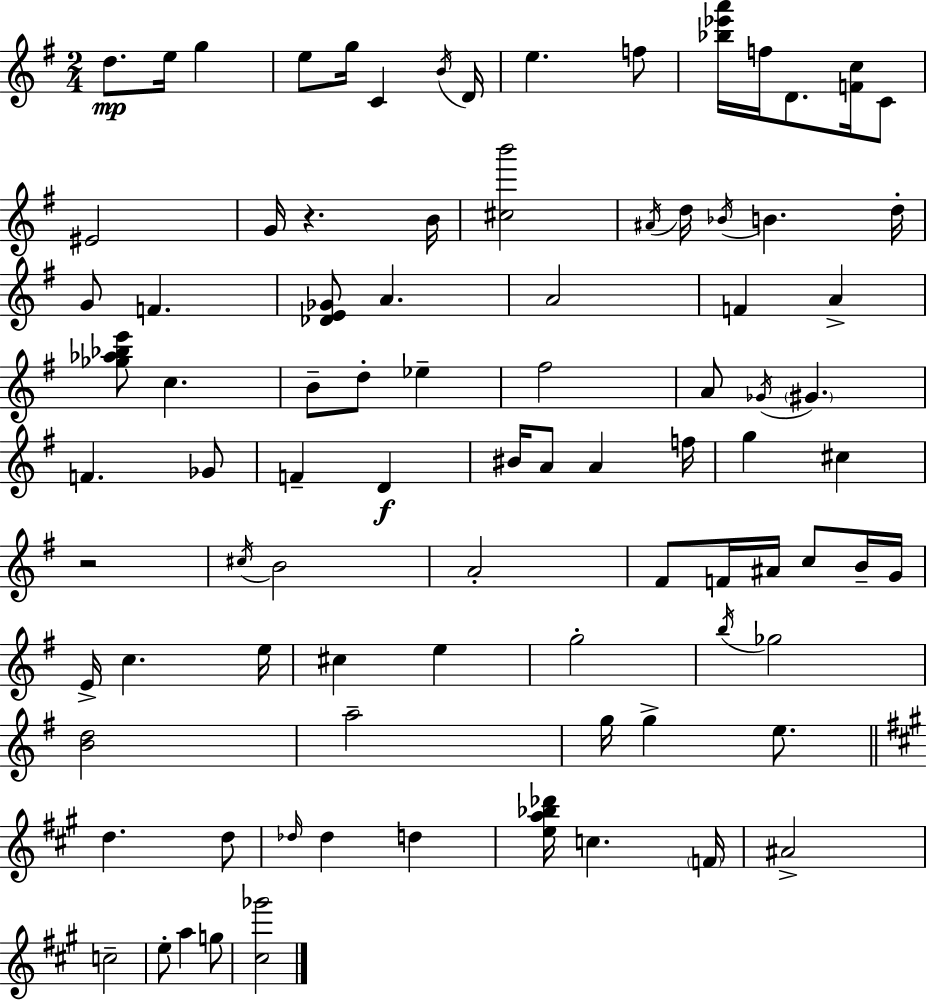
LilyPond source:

{
  \clef treble
  \numericTimeSignature
  \time 2/4
  \key e \minor
  d''8.\mp e''16 g''4 | e''8 g''16 c'4 \acciaccatura { b'16 } d'16 | e''4. f''8 | <bes'' ees''' a'''>16 f''16 d'8. <f' c''>16 c'8 | \break eis'2 | g'16 r4. b'16 | <cis'' b'''>2 | \acciaccatura { ais'16 } d''16 \acciaccatura { bes'16 } b'4. d''16-. | \break g'8 f'4. | <des' e' ges'>8 a'4. | a'2 | f'4 a'4-> | \break <ges'' aes'' bes'' e'''>8 c''4. | b'8-- d''8-. ees''4-- | fis''2 | a'8 \acciaccatura { ges'16 } \parenthesize gis'4. | \break f'4. ges'8 | f'4-- d'4\f | bis'16 a'8 a'4 f''16 | g''4 cis''4 | \break r2 | \acciaccatura { cis''16 } b'2 | a'2-. | fis'8 f'16 ais'16 c''8 b'16-- g'16 | \break e'16-> c''4. e''16 | cis''4 e''4 | g''2-. | \acciaccatura { b''16 } ges''2 | \break <b' d''>2 | a''2-- | g''16 g''4-> e''8. | \bar "||" \break \key a \major d''4. d''8 | \grace { des''16 } des''4 d''4 | <e'' a'' bes'' des'''>16 c''4. \parenthesize f'16 | ais'2-> | \break c''2-- | e''8-. a''4 g''8 | <cis'' ges'''>2 | \bar "|."
}